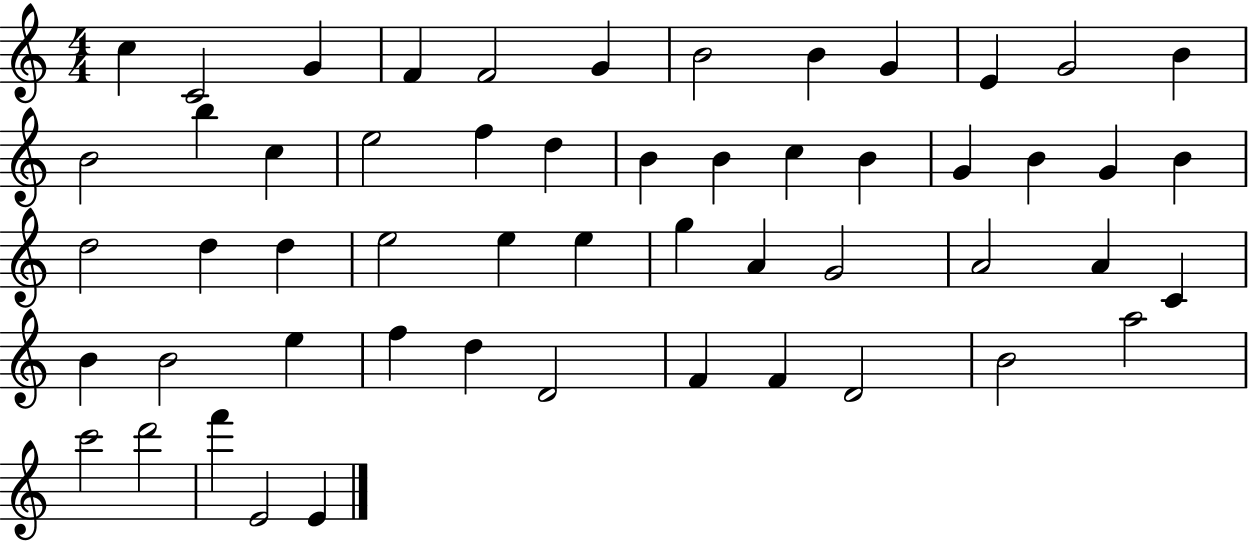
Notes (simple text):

C5/q C4/h G4/q F4/q F4/h G4/q B4/h B4/q G4/q E4/q G4/h B4/q B4/h B5/q C5/q E5/h F5/q D5/q B4/q B4/q C5/q B4/q G4/q B4/q G4/q B4/q D5/h D5/q D5/q E5/h E5/q E5/q G5/q A4/q G4/h A4/h A4/q C4/q B4/q B4/h E5/q F5/q D5/q D4/h F4/q F4/q D4/h B4/h A5/h C6/h D6/h F6/q E4/h E4/q